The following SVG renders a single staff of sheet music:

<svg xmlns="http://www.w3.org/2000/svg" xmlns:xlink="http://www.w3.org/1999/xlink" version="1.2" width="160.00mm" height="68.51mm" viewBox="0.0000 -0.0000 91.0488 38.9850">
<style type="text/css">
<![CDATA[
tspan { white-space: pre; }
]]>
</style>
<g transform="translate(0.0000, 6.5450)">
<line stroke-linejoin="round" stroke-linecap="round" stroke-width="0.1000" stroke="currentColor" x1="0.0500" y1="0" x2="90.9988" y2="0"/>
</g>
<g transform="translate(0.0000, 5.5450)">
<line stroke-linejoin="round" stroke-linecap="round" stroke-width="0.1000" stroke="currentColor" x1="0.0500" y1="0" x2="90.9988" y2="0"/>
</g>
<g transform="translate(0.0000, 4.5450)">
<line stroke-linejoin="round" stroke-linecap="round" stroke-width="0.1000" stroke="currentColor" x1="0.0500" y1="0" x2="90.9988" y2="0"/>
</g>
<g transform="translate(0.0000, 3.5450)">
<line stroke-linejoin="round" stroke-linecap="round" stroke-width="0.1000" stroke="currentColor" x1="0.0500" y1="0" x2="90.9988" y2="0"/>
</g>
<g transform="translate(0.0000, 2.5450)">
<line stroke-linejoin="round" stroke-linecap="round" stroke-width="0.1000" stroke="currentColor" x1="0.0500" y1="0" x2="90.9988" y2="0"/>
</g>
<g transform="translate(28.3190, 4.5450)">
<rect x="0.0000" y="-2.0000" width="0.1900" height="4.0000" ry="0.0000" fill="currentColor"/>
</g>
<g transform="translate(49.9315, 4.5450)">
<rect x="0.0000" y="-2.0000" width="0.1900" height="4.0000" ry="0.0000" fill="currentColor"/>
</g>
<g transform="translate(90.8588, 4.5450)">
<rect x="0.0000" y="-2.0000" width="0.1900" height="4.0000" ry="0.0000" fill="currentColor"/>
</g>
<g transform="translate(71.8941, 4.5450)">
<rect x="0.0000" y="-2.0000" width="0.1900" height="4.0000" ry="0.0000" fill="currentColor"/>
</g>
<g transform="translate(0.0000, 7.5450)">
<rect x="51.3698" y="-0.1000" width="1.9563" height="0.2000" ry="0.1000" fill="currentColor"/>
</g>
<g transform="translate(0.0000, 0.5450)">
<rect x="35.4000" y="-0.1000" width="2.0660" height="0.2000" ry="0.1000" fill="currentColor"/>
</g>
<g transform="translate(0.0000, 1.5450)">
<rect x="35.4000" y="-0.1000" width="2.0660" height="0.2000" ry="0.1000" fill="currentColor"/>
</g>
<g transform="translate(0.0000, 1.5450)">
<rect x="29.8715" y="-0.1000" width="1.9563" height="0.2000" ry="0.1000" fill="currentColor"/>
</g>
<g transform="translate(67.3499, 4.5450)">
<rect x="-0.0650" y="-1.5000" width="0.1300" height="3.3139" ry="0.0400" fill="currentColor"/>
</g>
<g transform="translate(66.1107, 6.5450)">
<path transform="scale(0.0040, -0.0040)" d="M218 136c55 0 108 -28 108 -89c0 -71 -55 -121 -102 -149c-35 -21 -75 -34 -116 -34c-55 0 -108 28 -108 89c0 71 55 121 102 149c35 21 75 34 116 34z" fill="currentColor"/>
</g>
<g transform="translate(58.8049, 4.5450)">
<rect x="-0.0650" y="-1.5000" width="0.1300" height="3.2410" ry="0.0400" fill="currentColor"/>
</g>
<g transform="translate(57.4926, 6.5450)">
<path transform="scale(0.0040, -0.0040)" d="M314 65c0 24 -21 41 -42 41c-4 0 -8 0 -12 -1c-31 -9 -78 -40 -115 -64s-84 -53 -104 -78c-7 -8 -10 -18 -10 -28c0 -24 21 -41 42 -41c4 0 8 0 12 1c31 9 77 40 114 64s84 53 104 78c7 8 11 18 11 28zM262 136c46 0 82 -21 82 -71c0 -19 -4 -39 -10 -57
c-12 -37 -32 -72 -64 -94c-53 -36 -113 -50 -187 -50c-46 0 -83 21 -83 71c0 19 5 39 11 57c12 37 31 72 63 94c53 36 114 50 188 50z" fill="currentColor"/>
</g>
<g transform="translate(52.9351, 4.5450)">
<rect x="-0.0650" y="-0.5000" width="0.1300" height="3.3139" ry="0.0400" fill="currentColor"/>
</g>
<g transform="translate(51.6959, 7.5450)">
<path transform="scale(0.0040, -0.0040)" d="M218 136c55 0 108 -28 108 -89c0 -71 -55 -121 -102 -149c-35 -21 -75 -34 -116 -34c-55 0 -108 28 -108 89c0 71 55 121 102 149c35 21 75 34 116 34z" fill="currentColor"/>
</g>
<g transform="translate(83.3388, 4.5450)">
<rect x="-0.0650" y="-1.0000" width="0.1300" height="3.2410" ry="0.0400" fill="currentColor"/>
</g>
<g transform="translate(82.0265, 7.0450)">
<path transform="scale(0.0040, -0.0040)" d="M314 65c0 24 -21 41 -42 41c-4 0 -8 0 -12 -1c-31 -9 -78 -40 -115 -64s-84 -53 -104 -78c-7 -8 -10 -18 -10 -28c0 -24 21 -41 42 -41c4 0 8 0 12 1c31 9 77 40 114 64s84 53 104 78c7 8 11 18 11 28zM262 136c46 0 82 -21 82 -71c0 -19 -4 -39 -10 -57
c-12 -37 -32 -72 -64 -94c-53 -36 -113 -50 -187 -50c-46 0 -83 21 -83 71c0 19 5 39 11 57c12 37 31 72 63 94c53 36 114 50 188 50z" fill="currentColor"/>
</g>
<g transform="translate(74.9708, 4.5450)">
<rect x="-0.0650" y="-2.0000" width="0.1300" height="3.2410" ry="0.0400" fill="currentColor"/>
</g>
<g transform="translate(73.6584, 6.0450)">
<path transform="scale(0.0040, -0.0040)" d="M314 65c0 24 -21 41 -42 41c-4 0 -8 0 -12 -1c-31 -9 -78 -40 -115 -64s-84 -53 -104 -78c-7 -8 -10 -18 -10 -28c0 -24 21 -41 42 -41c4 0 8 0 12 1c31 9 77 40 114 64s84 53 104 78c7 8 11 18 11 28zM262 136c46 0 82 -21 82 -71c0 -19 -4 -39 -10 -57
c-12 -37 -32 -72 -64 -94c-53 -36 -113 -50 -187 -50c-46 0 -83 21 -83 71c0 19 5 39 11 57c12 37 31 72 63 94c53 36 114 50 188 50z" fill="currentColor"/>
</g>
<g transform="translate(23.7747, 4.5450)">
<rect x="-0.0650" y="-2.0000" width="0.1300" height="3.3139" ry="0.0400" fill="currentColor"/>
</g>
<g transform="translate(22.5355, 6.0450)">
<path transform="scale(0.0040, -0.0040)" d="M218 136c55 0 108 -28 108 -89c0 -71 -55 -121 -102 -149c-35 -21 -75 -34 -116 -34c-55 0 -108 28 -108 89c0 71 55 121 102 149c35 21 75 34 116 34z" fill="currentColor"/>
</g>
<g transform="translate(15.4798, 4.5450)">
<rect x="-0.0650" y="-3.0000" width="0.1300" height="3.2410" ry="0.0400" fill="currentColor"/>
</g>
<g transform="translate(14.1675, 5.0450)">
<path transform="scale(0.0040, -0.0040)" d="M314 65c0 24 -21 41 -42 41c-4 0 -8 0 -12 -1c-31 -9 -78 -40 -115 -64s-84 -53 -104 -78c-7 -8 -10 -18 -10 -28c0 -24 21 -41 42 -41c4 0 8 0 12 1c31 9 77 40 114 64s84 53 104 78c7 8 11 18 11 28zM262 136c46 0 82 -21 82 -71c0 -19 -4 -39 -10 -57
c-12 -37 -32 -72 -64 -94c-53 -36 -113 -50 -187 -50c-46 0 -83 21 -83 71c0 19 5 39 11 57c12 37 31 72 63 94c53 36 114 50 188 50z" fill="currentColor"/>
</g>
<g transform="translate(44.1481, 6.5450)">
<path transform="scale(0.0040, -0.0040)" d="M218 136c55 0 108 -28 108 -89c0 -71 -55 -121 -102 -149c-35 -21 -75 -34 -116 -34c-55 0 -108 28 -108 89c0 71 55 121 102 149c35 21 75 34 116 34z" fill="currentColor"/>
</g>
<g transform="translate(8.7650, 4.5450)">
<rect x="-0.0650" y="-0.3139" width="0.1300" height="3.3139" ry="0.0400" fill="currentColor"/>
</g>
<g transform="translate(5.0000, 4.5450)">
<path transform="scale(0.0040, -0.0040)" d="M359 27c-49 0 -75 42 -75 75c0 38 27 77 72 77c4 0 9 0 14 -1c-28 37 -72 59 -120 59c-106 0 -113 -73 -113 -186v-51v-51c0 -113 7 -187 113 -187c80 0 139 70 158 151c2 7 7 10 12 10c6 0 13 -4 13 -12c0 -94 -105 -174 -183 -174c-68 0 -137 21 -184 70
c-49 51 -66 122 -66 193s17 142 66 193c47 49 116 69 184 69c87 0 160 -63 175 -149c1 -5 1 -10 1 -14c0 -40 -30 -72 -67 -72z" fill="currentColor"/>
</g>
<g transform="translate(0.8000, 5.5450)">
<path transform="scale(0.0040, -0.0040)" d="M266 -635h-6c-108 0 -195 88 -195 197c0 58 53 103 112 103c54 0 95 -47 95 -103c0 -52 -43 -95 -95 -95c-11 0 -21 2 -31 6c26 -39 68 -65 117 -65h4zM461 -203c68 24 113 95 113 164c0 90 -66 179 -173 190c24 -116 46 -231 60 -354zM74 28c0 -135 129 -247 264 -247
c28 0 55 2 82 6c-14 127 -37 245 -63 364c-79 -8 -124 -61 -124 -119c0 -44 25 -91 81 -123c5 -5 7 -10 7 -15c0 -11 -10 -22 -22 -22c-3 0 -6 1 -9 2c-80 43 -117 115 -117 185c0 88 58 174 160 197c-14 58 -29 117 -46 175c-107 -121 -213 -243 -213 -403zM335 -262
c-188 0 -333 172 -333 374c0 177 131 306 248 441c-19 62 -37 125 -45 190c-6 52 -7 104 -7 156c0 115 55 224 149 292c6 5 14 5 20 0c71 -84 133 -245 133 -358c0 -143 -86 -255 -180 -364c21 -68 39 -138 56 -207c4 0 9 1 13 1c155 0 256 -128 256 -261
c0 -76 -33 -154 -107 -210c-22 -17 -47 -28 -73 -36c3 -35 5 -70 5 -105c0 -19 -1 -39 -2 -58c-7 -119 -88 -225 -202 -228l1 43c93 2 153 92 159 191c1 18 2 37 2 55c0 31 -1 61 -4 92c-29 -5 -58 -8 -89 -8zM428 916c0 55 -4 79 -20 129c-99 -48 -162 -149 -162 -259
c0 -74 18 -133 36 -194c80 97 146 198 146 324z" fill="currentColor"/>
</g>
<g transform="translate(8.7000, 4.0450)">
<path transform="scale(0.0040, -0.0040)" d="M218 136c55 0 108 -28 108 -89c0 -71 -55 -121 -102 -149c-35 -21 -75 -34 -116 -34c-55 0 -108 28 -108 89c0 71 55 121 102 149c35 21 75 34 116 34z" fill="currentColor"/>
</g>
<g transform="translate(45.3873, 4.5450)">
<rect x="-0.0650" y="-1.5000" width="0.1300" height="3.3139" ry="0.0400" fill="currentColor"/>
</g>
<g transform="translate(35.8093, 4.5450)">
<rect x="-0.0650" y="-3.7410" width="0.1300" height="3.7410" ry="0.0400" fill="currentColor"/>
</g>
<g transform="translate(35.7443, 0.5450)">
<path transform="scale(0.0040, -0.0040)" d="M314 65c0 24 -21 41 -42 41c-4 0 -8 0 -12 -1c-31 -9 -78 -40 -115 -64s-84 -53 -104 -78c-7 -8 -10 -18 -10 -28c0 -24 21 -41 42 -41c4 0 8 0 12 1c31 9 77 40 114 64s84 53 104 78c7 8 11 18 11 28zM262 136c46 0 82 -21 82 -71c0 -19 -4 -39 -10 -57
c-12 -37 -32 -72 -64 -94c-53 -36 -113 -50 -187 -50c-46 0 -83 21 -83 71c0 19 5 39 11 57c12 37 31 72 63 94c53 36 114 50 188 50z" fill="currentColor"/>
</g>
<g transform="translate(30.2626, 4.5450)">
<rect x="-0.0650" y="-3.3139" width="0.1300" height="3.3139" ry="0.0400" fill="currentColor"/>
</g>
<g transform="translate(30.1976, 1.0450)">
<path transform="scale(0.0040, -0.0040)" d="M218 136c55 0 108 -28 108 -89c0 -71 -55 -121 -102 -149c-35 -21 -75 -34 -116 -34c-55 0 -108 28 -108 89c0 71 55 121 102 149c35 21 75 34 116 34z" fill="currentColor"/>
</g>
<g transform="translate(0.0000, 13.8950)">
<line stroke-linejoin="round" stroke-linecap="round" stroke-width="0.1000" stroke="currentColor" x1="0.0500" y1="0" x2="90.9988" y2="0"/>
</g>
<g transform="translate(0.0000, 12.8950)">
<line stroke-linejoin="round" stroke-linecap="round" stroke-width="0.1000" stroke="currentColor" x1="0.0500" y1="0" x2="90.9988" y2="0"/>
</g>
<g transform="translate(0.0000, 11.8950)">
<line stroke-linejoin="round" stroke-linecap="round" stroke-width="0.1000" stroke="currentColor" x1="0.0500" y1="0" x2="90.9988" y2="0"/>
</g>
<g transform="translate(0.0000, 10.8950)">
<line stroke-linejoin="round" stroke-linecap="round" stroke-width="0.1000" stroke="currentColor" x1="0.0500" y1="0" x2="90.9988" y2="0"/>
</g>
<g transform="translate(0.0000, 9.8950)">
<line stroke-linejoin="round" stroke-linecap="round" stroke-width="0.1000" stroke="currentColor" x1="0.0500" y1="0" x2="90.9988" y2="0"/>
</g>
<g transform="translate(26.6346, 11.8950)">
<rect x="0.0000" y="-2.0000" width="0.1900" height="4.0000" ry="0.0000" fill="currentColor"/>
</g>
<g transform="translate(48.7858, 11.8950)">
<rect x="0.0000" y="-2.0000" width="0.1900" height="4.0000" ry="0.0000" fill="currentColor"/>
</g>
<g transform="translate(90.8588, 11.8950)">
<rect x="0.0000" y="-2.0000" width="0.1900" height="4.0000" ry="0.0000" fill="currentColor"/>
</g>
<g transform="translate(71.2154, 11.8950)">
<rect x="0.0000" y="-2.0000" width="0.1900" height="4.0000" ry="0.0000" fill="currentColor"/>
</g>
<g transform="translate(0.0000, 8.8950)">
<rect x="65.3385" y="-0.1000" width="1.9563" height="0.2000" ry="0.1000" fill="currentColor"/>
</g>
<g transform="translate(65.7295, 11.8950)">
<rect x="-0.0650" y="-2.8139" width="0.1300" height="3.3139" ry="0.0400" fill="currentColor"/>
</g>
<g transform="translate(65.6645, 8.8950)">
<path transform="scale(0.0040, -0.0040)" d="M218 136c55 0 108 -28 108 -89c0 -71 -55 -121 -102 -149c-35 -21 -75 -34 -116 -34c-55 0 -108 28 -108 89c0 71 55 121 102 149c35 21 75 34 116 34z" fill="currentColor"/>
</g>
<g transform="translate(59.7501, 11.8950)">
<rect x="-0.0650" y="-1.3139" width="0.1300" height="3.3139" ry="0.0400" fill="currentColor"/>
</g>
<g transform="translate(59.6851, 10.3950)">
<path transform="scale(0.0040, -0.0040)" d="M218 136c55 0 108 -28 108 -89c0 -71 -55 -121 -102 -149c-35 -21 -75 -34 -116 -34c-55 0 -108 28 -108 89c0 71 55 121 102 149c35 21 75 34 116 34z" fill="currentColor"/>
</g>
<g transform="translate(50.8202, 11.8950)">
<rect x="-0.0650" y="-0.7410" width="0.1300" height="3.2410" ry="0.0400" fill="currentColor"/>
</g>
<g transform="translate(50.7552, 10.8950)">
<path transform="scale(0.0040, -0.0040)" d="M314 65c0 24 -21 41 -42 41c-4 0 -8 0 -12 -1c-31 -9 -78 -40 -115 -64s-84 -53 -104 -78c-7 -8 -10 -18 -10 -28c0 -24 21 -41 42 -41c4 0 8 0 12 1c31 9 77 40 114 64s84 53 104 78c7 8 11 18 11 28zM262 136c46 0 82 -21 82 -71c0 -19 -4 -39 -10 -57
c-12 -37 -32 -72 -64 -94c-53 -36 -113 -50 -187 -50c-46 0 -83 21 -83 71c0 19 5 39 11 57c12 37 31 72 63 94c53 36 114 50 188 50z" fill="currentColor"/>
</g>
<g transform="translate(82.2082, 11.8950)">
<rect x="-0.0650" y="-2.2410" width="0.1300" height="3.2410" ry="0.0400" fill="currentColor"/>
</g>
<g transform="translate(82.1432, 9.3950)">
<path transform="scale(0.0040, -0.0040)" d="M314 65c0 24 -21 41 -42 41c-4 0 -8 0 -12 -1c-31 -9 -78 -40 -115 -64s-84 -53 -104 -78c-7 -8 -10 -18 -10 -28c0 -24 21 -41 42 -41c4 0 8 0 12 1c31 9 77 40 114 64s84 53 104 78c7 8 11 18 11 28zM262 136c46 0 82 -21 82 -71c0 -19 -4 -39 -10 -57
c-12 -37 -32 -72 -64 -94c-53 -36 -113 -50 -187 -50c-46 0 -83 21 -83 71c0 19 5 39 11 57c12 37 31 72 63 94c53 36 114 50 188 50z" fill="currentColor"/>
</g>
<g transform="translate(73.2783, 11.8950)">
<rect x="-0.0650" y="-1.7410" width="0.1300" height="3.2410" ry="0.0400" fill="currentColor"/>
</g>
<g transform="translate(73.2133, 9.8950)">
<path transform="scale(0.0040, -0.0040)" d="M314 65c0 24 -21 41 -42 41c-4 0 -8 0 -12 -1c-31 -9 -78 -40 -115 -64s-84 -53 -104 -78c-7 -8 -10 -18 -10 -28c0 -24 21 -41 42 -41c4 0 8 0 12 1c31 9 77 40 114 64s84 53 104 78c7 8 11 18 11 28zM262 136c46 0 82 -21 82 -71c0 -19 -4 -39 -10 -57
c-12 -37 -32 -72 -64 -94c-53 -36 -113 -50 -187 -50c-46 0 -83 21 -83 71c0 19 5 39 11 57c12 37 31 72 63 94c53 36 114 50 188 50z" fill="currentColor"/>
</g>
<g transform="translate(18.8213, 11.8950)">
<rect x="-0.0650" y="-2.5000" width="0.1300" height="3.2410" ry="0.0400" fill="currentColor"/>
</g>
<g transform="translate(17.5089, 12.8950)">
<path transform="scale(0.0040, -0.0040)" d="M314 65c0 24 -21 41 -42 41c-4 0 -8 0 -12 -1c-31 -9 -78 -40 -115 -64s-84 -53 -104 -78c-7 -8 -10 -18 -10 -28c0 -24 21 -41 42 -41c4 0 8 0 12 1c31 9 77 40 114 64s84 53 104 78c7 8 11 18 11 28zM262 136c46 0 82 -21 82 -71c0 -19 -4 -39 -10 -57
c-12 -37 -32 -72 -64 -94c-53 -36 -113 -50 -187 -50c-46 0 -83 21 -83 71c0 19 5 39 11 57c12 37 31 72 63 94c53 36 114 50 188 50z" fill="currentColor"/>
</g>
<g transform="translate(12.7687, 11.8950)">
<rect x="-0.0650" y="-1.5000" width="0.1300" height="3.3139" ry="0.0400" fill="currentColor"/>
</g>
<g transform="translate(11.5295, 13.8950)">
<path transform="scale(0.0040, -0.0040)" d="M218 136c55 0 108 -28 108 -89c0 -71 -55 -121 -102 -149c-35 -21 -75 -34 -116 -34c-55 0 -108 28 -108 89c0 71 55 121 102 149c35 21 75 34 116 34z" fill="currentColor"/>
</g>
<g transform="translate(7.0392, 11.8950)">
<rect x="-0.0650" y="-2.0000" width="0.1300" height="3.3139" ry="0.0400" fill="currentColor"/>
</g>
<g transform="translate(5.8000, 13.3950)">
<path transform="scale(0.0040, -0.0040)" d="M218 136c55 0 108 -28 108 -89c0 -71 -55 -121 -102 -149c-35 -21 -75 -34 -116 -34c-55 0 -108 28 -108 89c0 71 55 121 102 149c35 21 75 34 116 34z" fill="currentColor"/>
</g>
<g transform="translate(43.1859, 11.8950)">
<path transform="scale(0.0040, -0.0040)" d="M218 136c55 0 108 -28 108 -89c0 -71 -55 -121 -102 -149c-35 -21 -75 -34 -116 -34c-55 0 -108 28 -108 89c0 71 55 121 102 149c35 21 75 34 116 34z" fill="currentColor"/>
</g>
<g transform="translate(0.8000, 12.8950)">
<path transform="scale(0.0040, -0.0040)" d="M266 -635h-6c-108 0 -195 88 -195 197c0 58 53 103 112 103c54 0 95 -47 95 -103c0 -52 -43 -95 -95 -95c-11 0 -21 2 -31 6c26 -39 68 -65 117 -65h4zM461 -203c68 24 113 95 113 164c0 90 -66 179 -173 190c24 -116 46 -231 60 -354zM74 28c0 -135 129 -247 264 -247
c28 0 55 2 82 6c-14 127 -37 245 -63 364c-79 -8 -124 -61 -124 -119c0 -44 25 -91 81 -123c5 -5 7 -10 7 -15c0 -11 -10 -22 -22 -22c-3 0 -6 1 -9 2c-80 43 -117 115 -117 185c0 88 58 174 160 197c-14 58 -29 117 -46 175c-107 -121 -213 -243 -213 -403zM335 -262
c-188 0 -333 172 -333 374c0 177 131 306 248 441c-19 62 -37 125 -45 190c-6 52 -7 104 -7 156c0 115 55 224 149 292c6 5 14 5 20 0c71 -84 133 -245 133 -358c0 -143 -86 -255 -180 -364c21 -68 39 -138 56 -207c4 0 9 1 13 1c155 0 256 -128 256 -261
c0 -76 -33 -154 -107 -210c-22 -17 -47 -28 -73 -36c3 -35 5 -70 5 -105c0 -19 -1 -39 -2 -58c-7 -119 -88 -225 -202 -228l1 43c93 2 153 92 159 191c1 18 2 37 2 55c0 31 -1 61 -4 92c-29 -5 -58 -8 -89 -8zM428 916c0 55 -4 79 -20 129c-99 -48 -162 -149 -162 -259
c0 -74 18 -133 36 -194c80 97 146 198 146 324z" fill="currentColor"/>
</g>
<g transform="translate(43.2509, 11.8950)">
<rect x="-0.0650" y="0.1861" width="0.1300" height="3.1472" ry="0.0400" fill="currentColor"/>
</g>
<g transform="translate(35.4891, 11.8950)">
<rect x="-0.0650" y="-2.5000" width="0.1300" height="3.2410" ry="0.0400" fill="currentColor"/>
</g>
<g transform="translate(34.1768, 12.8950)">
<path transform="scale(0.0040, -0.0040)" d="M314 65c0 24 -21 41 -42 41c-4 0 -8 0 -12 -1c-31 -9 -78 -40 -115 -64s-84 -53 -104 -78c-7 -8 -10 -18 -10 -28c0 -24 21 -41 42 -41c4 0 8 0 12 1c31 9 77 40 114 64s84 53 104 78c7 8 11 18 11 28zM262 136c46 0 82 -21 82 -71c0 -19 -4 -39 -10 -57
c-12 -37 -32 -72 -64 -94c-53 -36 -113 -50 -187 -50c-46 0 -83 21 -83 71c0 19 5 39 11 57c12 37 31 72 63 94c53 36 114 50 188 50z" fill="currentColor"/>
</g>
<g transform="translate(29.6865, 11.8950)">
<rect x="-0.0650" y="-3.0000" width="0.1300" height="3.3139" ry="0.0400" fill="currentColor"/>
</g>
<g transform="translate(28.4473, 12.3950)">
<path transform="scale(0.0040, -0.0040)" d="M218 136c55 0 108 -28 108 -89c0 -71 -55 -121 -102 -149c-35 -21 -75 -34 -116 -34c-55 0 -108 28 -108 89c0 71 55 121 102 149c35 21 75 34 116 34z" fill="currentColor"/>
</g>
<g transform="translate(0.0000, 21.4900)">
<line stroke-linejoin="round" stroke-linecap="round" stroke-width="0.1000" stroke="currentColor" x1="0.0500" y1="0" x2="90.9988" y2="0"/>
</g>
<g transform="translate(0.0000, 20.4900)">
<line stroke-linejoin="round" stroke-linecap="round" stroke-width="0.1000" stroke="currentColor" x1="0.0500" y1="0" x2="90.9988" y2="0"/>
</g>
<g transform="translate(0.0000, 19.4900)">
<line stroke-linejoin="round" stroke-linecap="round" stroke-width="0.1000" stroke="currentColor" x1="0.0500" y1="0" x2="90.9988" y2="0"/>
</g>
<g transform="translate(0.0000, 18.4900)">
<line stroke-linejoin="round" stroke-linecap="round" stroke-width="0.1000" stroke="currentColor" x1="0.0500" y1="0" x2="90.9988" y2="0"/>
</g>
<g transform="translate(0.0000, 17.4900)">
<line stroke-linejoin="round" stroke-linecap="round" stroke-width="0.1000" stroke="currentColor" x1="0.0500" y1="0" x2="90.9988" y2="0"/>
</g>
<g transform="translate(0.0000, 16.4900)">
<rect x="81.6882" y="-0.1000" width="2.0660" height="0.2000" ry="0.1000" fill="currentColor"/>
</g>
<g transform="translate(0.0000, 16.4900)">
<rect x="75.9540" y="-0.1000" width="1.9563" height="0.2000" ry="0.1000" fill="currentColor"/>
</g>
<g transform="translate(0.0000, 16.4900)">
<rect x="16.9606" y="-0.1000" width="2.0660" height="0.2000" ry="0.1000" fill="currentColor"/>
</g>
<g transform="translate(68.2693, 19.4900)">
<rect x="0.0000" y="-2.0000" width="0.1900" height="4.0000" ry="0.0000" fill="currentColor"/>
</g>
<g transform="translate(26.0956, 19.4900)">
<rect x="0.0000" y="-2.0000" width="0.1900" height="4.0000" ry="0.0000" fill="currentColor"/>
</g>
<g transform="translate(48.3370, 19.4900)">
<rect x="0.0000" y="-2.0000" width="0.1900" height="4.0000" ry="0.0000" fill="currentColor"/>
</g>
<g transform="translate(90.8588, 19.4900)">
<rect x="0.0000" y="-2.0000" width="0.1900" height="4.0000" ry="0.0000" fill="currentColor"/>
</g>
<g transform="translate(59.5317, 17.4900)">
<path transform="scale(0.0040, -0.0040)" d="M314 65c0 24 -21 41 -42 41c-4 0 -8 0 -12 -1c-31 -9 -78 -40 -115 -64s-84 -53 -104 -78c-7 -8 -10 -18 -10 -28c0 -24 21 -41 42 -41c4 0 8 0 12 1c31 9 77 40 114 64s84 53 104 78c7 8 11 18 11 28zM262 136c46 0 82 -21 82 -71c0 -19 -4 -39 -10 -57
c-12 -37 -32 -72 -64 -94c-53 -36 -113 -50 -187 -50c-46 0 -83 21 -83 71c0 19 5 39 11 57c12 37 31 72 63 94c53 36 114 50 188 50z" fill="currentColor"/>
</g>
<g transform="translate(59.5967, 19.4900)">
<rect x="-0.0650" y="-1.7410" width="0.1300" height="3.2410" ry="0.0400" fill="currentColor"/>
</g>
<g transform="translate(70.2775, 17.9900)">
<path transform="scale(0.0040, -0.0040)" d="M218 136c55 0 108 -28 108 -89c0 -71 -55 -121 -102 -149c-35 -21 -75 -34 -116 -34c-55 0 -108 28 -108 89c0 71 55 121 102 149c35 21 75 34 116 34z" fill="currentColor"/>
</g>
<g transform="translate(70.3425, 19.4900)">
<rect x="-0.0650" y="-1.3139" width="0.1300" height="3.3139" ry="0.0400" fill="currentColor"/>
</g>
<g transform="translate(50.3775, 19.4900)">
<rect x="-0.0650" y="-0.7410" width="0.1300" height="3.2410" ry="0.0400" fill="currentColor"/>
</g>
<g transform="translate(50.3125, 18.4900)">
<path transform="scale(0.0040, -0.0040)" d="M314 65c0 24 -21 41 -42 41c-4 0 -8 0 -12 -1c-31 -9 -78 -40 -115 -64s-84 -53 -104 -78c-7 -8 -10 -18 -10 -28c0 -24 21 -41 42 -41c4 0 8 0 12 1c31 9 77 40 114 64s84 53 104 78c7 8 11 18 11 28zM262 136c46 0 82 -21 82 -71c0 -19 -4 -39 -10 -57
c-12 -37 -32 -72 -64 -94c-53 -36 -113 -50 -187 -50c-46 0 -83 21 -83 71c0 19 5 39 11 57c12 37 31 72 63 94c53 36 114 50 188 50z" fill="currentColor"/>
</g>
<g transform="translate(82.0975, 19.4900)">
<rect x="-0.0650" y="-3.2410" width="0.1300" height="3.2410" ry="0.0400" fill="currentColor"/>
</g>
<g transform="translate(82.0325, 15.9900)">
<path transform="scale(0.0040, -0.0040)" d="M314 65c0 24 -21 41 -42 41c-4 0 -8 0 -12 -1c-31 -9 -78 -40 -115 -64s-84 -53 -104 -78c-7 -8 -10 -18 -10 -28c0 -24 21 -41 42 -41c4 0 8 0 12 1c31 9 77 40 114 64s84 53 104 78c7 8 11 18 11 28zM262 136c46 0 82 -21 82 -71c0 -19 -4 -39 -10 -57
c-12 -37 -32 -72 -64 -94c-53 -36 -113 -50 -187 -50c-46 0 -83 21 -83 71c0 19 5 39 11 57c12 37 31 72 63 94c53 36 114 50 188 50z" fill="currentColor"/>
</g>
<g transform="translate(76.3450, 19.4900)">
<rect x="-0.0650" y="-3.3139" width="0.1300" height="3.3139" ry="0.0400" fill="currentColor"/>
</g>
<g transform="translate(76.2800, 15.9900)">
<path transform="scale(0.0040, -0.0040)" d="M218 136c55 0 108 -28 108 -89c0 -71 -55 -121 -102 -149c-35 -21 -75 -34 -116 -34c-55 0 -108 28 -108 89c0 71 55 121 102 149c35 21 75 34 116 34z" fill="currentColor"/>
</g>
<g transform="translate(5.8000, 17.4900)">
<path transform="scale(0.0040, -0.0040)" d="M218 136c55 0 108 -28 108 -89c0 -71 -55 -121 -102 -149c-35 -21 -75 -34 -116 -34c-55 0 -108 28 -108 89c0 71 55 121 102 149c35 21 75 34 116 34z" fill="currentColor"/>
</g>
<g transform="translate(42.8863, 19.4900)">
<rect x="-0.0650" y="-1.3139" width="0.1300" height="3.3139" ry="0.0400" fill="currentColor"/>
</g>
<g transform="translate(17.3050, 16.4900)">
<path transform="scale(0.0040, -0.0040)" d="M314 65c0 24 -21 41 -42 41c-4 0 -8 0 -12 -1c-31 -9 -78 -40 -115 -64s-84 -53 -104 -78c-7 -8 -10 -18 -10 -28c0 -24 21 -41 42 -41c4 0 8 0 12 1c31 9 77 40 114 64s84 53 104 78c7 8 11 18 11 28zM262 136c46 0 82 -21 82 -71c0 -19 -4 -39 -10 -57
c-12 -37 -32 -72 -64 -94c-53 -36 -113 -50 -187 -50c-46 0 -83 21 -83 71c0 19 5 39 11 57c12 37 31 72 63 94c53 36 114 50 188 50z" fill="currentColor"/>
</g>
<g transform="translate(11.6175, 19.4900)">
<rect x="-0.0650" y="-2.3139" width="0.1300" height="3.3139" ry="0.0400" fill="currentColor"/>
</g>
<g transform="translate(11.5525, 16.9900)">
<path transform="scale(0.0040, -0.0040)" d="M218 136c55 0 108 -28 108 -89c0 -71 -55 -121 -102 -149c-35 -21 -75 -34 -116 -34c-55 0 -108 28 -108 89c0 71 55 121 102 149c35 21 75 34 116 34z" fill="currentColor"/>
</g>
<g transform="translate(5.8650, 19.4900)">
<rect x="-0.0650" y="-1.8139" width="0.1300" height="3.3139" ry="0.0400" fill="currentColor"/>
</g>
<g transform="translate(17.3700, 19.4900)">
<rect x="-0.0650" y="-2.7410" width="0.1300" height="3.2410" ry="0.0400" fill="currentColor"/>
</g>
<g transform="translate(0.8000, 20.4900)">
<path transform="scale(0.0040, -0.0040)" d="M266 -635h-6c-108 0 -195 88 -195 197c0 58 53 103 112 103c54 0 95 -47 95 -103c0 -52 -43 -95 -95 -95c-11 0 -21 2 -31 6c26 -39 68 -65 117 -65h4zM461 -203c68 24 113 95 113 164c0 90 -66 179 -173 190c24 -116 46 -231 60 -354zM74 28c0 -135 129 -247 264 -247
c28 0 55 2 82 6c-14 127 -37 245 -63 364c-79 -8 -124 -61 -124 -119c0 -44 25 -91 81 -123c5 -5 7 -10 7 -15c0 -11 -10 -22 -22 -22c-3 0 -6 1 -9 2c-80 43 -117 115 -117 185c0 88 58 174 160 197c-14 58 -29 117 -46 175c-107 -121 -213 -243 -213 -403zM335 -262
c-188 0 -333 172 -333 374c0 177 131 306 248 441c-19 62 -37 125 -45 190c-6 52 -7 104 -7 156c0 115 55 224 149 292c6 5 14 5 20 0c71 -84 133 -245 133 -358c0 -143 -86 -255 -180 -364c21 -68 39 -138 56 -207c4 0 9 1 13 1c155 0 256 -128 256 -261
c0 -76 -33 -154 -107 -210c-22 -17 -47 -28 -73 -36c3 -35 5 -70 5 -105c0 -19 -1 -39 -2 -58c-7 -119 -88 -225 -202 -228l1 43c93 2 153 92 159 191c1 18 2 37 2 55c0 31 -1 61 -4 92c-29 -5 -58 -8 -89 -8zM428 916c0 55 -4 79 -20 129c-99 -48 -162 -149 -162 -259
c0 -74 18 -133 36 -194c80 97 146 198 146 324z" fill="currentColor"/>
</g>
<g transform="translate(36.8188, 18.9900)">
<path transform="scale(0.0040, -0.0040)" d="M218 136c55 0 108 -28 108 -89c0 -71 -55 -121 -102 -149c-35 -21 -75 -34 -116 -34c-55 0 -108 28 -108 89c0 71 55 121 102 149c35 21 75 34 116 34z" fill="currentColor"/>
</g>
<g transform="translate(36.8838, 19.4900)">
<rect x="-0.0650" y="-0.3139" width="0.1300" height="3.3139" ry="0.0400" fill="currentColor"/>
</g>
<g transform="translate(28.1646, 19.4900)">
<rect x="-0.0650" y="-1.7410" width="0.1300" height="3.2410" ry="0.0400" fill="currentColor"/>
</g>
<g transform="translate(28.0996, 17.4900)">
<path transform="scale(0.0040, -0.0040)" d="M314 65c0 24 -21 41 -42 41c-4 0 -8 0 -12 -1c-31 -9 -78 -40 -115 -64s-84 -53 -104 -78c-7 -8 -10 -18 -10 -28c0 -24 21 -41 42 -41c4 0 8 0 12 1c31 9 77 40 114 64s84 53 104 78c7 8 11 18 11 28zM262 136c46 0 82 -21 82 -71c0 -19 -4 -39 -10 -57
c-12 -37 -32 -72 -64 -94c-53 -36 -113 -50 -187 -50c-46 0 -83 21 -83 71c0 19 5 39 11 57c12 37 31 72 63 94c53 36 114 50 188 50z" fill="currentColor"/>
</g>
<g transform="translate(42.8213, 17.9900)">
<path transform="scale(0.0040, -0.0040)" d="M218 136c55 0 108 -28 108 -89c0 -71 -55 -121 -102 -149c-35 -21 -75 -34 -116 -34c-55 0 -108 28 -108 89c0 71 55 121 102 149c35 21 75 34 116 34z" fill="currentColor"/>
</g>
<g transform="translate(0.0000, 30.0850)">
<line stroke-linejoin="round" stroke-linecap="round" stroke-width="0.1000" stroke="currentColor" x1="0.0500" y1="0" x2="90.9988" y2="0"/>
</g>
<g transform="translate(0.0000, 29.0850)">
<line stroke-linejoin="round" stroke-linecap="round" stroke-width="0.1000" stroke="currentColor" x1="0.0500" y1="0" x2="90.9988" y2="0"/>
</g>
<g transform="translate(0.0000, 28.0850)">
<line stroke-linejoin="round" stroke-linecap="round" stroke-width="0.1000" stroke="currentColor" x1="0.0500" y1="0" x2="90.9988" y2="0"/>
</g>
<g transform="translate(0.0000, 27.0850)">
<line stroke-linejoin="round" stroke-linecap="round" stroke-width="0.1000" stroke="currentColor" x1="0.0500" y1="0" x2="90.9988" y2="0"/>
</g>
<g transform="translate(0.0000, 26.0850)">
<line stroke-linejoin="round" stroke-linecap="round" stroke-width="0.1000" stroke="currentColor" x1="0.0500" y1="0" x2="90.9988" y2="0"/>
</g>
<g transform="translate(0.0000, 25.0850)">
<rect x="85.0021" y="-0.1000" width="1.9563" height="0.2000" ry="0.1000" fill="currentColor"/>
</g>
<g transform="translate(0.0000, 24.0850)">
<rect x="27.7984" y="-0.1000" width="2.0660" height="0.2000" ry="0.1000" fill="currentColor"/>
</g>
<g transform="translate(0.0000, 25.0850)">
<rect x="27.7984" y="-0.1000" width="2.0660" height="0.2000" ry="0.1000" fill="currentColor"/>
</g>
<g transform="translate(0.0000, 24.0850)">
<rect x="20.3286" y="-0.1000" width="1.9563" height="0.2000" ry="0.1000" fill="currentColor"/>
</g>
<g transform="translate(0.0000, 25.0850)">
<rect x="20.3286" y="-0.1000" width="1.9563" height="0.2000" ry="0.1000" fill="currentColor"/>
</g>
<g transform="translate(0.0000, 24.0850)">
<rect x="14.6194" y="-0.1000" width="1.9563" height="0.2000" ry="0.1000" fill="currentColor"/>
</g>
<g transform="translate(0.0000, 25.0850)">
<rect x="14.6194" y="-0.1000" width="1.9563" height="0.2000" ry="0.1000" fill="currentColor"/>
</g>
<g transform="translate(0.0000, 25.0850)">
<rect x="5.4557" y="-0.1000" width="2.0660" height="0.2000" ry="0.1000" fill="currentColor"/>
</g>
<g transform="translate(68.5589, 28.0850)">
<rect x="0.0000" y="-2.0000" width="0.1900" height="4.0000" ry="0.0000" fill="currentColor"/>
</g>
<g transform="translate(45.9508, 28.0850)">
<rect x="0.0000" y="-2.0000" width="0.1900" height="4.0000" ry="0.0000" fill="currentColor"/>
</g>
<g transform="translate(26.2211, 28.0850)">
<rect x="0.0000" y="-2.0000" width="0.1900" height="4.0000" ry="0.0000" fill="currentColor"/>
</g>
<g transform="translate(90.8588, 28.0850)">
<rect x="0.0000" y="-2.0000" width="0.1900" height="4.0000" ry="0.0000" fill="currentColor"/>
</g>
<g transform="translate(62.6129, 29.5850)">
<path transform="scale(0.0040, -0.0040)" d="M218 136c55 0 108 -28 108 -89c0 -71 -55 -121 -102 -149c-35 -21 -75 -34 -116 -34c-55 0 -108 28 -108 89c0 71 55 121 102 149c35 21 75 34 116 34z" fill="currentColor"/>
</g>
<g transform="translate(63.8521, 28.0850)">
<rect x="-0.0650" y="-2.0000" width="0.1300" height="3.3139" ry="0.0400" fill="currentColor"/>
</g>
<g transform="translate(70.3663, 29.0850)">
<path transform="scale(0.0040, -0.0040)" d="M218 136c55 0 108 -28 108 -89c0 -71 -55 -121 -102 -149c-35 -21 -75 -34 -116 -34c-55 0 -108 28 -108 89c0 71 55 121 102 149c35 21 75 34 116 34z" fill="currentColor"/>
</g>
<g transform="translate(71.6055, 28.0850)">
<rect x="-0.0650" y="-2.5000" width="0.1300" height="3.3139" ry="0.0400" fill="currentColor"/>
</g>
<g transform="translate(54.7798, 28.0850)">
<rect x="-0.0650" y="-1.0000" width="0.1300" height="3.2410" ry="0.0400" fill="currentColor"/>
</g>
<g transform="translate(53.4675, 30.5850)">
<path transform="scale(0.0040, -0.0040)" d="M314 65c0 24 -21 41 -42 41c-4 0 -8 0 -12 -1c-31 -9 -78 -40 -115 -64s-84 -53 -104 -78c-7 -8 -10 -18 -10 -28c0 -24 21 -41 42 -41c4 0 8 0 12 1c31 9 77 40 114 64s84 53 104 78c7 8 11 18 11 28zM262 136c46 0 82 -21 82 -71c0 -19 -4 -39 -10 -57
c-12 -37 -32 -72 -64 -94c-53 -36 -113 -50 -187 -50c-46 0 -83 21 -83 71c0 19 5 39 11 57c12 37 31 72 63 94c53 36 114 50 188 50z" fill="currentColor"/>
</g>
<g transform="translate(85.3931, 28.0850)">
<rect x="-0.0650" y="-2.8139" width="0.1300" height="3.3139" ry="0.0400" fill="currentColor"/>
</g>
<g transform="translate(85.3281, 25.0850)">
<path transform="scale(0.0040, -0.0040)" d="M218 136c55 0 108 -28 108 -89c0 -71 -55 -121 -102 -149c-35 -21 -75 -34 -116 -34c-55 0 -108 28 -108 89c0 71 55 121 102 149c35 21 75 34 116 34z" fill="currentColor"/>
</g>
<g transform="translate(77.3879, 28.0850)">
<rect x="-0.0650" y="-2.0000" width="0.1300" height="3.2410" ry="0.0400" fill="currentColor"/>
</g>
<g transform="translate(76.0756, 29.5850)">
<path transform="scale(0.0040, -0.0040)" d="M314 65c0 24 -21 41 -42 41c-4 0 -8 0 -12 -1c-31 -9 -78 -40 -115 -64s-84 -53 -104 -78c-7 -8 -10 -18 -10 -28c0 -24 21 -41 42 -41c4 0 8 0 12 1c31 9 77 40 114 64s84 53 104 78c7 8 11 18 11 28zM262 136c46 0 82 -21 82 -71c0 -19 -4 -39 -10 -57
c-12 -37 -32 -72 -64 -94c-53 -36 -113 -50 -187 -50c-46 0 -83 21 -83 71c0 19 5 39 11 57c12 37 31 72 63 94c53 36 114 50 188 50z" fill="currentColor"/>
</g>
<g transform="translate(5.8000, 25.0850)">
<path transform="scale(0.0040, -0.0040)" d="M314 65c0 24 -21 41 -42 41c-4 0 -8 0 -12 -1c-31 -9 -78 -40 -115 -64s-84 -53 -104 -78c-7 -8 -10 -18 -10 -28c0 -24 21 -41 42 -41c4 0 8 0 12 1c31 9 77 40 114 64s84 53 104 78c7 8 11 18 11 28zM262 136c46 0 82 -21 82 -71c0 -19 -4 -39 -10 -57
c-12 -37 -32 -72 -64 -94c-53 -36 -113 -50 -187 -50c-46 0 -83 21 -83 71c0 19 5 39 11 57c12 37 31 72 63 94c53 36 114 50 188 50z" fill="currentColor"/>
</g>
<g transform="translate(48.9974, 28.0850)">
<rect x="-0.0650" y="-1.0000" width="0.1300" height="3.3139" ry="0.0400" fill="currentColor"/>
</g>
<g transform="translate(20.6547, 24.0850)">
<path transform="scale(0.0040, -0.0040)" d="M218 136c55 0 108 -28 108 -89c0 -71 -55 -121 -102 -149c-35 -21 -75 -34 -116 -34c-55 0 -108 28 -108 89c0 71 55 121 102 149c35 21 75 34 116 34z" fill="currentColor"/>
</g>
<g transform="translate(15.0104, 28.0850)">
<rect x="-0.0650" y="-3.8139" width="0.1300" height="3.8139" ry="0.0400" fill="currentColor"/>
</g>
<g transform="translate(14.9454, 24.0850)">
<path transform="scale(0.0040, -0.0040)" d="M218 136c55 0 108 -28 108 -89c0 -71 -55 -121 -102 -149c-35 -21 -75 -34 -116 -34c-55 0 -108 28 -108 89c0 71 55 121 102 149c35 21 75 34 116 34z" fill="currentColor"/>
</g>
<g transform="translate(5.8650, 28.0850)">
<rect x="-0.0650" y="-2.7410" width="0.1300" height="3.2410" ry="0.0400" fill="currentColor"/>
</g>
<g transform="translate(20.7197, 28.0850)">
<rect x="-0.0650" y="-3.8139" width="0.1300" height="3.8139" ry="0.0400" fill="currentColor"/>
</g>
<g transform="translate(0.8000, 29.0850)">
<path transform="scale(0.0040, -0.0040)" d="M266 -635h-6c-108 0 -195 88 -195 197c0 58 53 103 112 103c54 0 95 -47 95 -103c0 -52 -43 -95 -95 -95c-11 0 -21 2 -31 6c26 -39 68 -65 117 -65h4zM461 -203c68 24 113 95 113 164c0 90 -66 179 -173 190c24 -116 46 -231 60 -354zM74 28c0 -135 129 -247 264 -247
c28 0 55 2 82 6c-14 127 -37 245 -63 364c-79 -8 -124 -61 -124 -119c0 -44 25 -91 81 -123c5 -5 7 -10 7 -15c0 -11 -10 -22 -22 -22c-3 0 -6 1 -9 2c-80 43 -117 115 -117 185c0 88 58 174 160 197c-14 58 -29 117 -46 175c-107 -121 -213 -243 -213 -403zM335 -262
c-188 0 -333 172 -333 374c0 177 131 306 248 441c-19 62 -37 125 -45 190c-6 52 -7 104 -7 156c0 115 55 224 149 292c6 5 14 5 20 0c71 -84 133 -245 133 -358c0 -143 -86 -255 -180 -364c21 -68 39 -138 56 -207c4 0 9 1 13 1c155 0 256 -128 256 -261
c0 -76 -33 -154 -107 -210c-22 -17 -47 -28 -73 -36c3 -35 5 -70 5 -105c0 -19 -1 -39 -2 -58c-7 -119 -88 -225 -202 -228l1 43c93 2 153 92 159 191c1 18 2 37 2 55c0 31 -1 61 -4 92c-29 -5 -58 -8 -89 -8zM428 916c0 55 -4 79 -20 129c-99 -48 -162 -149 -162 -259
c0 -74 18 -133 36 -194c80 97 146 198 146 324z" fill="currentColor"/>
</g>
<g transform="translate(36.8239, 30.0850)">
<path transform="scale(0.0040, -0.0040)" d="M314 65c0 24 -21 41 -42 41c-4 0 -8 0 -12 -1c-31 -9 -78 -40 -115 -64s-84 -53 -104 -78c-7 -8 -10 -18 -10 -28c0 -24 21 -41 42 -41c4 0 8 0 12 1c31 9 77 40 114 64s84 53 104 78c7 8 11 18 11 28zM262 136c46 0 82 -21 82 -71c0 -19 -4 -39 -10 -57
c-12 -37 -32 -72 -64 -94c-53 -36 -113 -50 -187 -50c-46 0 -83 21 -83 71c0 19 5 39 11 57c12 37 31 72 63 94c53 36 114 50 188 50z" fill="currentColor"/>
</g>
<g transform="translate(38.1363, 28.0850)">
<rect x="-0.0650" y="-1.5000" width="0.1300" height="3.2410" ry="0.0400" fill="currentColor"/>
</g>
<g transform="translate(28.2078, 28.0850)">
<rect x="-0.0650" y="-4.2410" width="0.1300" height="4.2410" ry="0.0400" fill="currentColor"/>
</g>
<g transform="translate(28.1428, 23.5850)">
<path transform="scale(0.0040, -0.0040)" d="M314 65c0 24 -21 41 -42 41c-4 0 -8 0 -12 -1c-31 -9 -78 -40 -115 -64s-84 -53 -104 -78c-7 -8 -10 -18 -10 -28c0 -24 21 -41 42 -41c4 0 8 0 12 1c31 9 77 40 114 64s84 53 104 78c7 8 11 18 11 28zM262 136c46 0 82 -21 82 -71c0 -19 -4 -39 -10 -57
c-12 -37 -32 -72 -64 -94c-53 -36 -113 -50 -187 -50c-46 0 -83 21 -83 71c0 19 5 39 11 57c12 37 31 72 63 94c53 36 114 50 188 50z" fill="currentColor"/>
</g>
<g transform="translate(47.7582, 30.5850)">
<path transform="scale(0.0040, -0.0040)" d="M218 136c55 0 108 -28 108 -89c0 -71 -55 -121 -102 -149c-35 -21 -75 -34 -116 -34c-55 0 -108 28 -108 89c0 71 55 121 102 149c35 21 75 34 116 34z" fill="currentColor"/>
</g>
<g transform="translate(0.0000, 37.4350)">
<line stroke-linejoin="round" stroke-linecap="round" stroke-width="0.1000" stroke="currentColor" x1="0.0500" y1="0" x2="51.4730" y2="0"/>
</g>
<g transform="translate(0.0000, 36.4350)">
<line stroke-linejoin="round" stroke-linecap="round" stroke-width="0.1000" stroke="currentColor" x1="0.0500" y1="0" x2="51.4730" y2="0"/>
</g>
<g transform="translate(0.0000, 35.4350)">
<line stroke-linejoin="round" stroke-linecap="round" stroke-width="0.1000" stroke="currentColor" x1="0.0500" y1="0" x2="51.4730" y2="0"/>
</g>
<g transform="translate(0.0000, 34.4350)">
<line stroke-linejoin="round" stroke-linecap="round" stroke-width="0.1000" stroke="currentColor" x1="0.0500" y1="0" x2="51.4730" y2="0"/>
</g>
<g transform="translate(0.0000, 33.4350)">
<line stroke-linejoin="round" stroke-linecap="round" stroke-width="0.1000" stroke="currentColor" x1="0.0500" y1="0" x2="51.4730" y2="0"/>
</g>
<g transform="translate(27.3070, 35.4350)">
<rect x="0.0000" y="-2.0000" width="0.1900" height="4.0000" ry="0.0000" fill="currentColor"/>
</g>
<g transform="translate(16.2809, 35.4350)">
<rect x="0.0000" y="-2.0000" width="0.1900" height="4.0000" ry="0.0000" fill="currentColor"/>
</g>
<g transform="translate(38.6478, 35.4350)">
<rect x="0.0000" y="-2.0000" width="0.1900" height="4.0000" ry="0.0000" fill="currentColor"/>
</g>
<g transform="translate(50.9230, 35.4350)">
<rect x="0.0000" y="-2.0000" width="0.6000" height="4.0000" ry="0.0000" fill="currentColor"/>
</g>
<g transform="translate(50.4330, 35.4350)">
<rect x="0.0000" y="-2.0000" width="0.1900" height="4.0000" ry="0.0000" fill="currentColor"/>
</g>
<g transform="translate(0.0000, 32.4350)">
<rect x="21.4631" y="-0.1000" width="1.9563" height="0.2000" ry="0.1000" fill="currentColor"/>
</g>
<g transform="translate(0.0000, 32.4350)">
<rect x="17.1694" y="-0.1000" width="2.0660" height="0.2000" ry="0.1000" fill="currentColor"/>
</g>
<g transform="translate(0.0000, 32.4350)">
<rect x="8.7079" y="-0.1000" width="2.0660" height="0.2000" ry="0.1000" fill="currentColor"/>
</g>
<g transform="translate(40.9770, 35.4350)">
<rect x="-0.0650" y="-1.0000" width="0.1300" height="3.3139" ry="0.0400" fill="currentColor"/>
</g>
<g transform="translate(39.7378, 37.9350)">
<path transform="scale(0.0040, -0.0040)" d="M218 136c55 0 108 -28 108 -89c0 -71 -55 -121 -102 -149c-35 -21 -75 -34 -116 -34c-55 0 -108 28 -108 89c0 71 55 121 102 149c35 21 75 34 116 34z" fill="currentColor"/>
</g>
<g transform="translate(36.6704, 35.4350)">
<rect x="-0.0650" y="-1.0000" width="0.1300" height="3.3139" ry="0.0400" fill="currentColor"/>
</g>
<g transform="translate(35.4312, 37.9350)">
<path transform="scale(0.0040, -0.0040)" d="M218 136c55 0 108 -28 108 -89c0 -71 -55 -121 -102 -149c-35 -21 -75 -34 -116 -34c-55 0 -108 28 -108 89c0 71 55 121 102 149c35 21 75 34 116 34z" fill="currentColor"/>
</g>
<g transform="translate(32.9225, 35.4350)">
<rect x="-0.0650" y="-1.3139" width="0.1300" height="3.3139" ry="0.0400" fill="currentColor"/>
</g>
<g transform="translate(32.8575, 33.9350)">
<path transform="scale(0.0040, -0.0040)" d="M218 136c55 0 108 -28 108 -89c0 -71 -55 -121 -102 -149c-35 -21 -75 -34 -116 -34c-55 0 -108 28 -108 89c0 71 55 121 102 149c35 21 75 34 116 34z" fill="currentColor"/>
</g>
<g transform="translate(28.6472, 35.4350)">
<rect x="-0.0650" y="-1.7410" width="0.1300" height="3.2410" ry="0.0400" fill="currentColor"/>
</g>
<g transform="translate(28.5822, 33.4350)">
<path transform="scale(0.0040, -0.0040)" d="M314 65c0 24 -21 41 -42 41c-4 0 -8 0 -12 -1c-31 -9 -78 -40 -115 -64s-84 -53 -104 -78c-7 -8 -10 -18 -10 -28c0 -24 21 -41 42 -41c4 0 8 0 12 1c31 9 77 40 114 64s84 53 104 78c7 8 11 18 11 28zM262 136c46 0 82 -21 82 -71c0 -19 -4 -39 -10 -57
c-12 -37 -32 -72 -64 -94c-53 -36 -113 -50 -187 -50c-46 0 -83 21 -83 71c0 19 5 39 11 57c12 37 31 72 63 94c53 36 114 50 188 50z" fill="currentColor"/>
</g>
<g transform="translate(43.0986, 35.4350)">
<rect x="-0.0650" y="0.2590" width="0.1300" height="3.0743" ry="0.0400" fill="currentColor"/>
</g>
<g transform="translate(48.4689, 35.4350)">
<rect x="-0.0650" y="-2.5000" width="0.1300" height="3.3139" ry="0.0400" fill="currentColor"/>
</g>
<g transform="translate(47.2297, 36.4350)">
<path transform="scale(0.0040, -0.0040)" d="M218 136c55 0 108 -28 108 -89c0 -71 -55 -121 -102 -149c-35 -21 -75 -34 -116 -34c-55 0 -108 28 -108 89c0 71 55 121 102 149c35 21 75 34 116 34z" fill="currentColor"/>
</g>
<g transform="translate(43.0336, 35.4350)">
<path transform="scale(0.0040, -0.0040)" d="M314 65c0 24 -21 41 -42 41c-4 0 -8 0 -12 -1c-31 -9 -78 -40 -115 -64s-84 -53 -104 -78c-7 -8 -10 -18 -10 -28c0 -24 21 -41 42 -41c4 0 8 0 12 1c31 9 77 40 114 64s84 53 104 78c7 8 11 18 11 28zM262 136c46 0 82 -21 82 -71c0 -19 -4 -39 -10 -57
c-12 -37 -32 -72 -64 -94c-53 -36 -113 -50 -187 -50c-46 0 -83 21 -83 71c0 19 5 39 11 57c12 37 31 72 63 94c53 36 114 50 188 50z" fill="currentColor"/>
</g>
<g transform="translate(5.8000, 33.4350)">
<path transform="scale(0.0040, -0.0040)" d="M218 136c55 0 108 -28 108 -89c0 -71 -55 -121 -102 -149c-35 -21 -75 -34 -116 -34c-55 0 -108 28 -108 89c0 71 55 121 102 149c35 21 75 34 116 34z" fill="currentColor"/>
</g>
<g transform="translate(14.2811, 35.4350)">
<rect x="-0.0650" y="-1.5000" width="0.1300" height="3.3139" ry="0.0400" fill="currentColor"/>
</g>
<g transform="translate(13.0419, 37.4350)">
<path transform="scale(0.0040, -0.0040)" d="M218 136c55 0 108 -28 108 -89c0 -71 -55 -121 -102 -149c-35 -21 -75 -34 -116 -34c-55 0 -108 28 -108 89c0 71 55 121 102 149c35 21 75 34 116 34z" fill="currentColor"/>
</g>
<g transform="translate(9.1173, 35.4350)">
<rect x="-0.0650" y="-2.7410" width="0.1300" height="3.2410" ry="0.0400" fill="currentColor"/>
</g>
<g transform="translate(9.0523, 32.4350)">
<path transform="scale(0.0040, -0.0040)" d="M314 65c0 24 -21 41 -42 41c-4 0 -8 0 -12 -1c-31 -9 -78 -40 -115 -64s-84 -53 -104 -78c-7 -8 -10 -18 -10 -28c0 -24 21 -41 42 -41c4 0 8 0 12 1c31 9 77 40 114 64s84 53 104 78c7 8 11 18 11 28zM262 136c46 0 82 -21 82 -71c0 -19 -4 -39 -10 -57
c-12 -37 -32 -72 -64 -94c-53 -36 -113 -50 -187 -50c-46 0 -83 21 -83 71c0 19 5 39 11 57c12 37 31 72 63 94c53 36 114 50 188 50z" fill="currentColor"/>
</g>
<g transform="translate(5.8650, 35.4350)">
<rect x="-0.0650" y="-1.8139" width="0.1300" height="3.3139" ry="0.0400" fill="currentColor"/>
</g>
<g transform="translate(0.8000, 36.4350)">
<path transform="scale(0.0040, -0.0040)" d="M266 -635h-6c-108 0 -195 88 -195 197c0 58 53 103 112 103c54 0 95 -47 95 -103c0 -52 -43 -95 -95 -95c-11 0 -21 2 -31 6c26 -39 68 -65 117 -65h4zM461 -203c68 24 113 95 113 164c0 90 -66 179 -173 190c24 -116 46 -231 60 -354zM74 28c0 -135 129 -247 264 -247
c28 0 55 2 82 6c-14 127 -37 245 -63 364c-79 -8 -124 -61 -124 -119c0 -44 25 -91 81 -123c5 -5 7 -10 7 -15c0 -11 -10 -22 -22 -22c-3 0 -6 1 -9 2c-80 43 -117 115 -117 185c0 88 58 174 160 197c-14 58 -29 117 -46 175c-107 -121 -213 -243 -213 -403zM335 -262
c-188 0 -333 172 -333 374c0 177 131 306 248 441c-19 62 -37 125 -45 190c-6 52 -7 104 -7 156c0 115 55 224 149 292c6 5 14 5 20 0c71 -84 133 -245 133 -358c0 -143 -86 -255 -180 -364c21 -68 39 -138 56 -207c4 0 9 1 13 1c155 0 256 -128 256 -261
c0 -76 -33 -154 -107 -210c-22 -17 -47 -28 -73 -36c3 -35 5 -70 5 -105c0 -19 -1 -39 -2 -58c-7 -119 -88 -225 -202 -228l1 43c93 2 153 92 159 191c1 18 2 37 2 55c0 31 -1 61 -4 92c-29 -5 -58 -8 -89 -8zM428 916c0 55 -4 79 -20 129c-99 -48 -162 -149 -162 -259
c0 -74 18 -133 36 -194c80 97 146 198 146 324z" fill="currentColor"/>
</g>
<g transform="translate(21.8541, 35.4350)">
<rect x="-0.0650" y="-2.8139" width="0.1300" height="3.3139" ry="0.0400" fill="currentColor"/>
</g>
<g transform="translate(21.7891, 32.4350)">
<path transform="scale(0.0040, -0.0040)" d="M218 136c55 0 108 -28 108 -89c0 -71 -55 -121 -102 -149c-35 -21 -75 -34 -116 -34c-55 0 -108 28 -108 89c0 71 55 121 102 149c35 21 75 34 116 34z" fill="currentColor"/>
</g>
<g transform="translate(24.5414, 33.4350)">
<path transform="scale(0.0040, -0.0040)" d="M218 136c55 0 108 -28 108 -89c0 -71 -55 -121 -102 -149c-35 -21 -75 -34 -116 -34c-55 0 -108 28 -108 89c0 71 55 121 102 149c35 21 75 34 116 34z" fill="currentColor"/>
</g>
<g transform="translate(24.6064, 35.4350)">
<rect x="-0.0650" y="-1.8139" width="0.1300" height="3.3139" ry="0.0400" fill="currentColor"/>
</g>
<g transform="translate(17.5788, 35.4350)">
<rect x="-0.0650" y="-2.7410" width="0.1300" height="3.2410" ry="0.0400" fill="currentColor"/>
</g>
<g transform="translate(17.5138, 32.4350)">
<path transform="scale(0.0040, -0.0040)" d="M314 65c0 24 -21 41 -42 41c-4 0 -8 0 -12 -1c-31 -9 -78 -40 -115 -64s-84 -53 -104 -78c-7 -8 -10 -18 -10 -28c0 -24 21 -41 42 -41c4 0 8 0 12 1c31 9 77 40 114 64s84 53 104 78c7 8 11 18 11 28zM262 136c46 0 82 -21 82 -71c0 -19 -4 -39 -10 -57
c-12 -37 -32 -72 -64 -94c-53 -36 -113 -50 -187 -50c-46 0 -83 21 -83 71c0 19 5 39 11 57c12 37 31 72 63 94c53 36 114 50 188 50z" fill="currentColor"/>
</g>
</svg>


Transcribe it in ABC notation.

X:1
T:
M:C
L:1/8
K:C
c2 A4 F2 | b2 c'4 E2 | C2 E4 E2 | F4 D4 |
F2 E2 G4 | A2 G4 B2 | d4 e2 a2 | f4 g4 |
f2 g2 a4 | f4 c2 e2 | d4 f4 | e2 b2 b4 |
a4 c'2 c'2 | d'4 E4 | D2 D4 F2 | G2 F4 a2 |
f2 a4 E2 | a4 a2 f2 | f4 e2 D2 | D2 B4 G2 |]